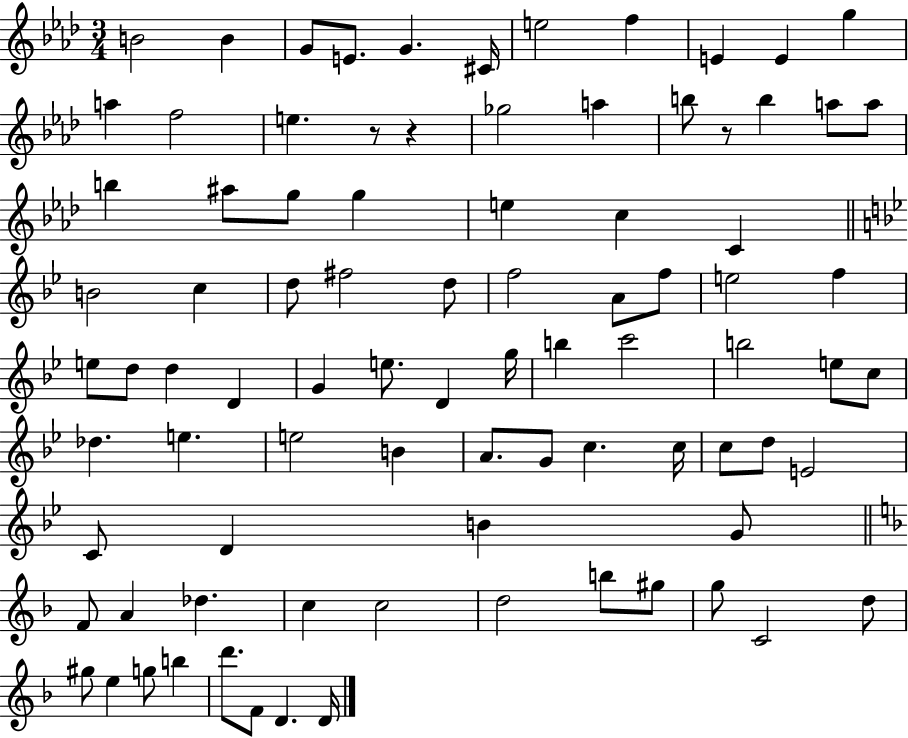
X:1
T:
M:3/4
L:1/8
K:Ab
=B4 =B2 | G =E3/2 G3 ^C/2 | =e4 f2 | =E2 =E2 g2 |
=a2 f4 | =e3 z z2 | _g4 =a2 | =b z =b2 =a =a |
=b2 ^a g g2 | =e2 c2 C2 ||
K:Bb
=B4 c2 | d ^f4 d | f4 A f | =e4 f2 |
=e d d2 D2 | G2 =e3/2 D2 g/2 | =b2 c'4 | =b4 =e c |
_d3 =e3 | =e4 =B2 | A3/2 G c3 c/2 | c d =E4 |
C D2 =B2 G ||
K:Dm
F A2 _d3 | c2 c4 | d4 =b ^g | g C4 d |
^g e2 =g =b2 | d'3/2 F D3 D/2 |]